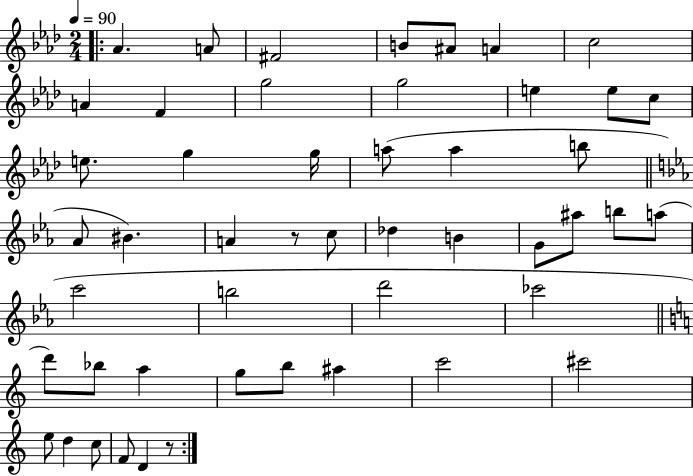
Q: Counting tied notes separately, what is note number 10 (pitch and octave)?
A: G5